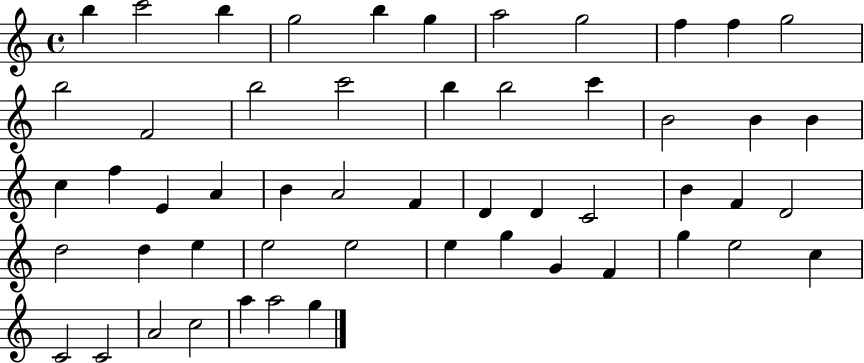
{
  \clef treble
  \time 4/4
  \defaultTimeSignature
  \key c \major
  b''4 c'''2 b''4 | g''2 b''4 g''4 | a''2 g''2 | f''4 f''4 g''2 | \break b''2 f'2 | b''2 c'''2 | b''4 b''2 c'''4 | b'2 b'4 b'4 | \break c''4 f''4 e'4 a'4 | b'4 a'2 f'4 | d'4 d'4 c'2 | b'4 f'4 d'2 | \break d''2 d''4 e''4 | e''2 e''2 | e''4 g''4 g'4 f'4 | g''4 e''2 c''4 | \break c'2 c'2 | a'2 c''2 | a''4 a''2 g''4 | \bar "|."
}